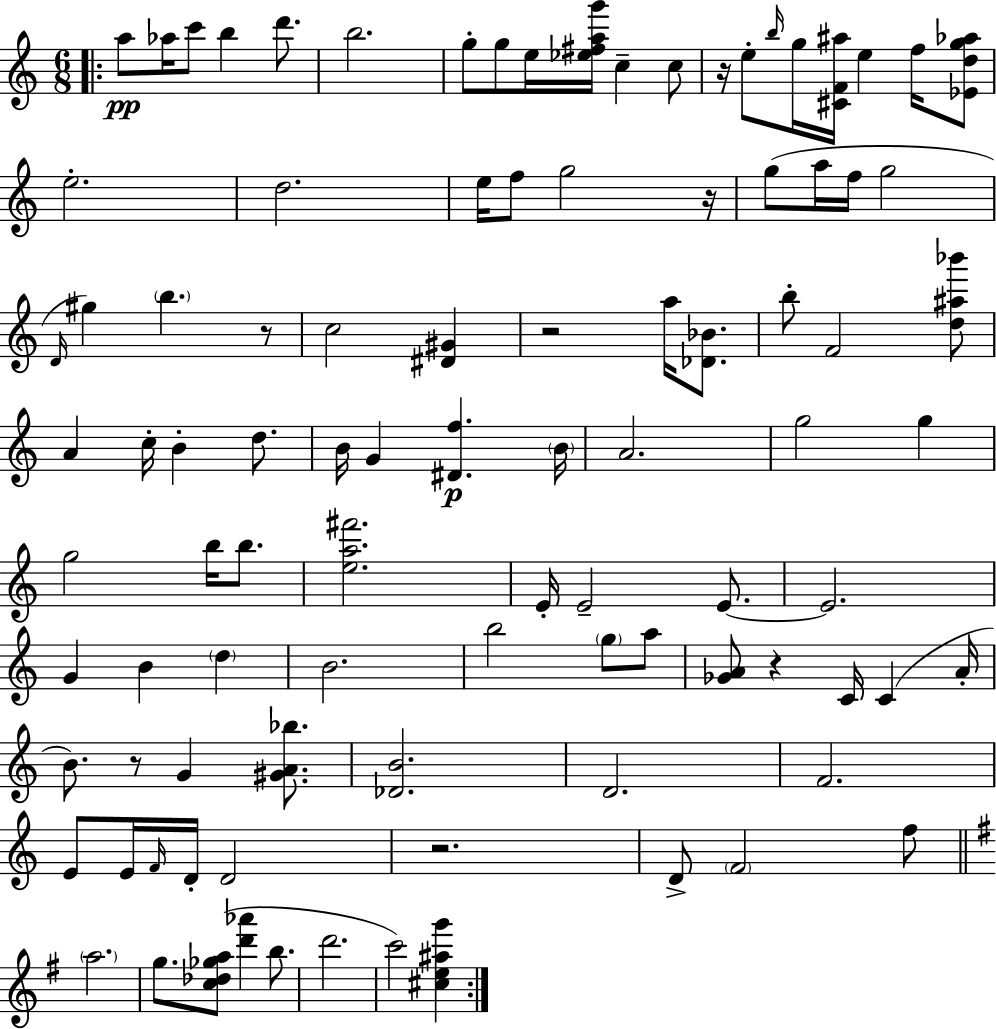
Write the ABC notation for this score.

X:1
T:
M:6/8
L:1/8
K:Am
|: !pp!a _a/2 c' b2 d'3/2 | b6 | .g g e/2 [_e^fag']/2 !tenuto!c2 c | z/2 .e {b/2} g/2 [^CF^a]/2 e2 f/2 [_Edg_a] |
.e6 | d6 | e/2 f g4 z/2 | (g a/2 f/2 g4 |
{D/2} ^g2) b3 z | c4 [^D^G]2 | z4 a/2 [_D_B]3/2 | .b F4 [d^a_b'] |
A2 .c/2 .B2 d3/2 | B/2 G2 !p![^Df]3 B/2 | A6 | g4 g2 |
g4 b/2 b3/2 | [ea^f']6 | .E/2 !tenuto!E4 E3/2- | E6 |
G2 B2 d2 | B6 | b4 g a | [_GA] z2 C/2 (C2 .A/2 |
B3/2) z G2 [^GA_b]3/2 | [_DB]6 | D6 | F6 |
E E/2 {F/2} .D/2 D4 | z6 | !accent!D F4 f ||
K:G
a6 | g3/2 ([c_d_ga] [=d'_a']2 b3/2 | d'6 | c'4) [^ce^ag']2 :|